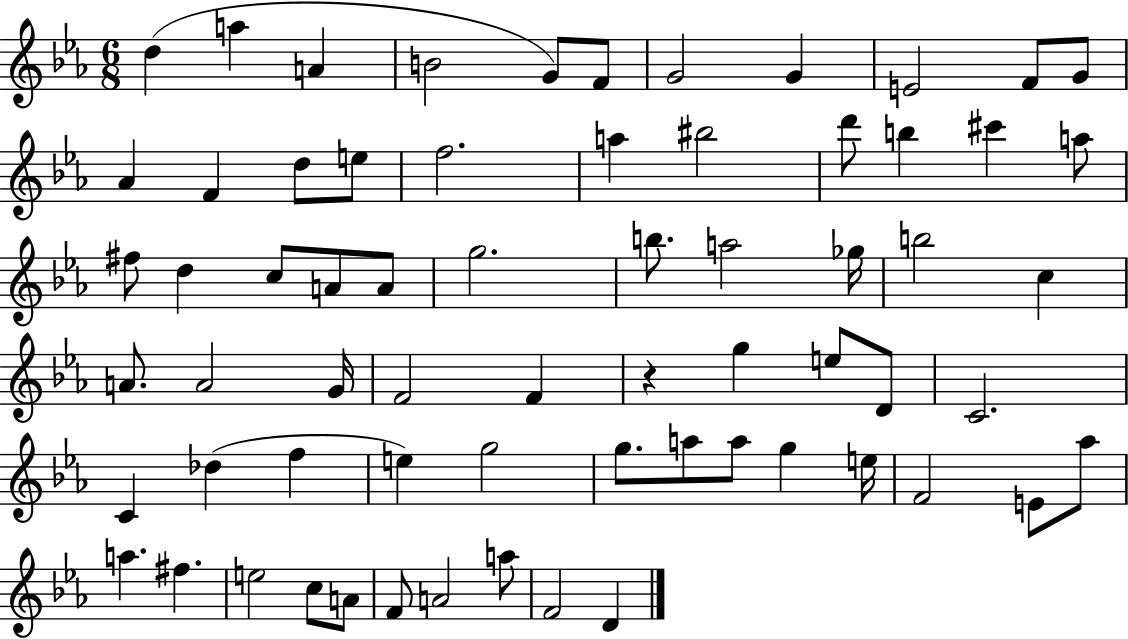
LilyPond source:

{
  \clef treble
  \numericTimeSignature
  \time 6/8
  \key ees \major
  d''4( a''4 a'4 | b'2 g'8) f'8 | g'2 g'4 | e'2 f'8 g'8 | \break aes'4 f'4 d''8 e''8 | f''2. | a''4 bis''2 | d'''8 b''4 cis'''4 a''8 | \break fis''8 d''4 c''8 a'8 a'8 | g''2. | b''8. a''2 ges''16 | b''2 c''4 | \break a'8. a'2 g'16 | f'2 f'4 | r4 g''4 e''8 d'8 | c'2. | \break c'4 des''4( f''4 | e''4) g''2 | g''8. a''8 a''8 g''4 e''16 | f'2 e'8 aes''8 | \break a''4. fis''4. | e''2 c''8 a'8 | f'8 a'2 a''8 | f'2 d'4 | \break \bar "|."
}